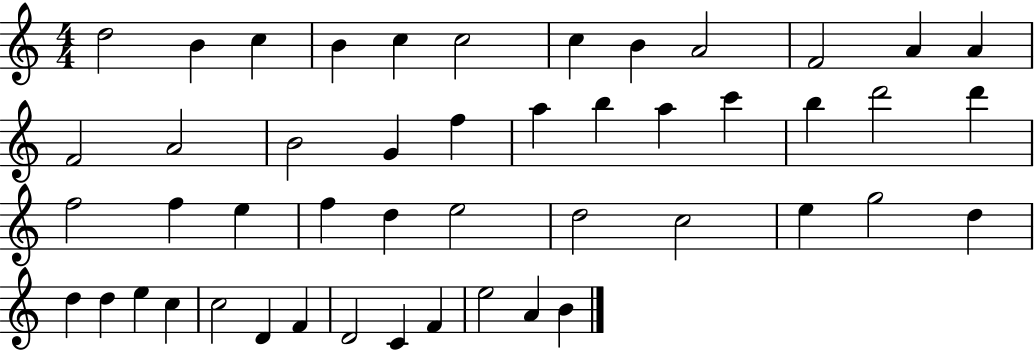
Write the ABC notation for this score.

X:1
T:
M:4/4
L:1/8
K:C
d4 B2 c2 | B2 c2 c4 | c2 B2 A4 | F4 A2 A2 |
F4 A4 | B4 G2 f2 | a2 b2 a2 c'2 | b2 d'4 d'2 |
f4 f2 e2 | f2 d2 e4 | d4 c4 | e2 g4 d2 |
d2 d2 e2 c2 | c4 D2 F2 | D4 C2 F2 | e4 A2 B2 |]